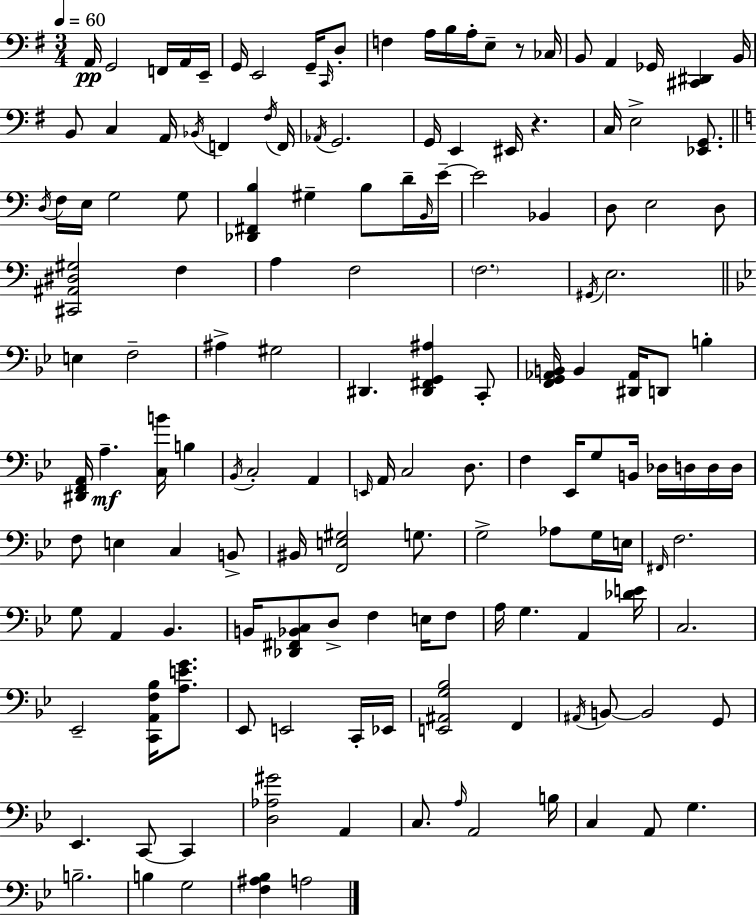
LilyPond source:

{
  \clef bass
  \numericTimeSignature
  \time 3/4
  \key e \minor
  \tempo 4 = 60
  a,16\pp g,2 f,16 a,16 e,16-- | g,16 e,2 g,16-- \grace { c,16 } d8-. | f4 a16 b16 a16-. e8-- r8 ces16 | b,8 a,4 ges,16 <cis, dis,>4 b,16 | \break b,8 c4 a,16 \acciaccatura { bes,16 } f,4 \acciaccatura { fis16 } f,16 | \acciaccatura { aes,16 } g,2. | g,16 e,4 eis,16 r4. | c16 e2-> <ees, g,>8. | \break \bar "||" \break \key c \major \acciaccatura { d16 } f16 e16 g2 g8 | <des, fis, b>4 gis4-- b8 d'16-- \grace { b,16 } e'16--~ | e'2 bes,4 | d8 e2 d8 | \break <cis, ais, dis gis>2 f4 | a4 f2 | \parenthesize f2. | \acciaccatura { gis,16 } e2. | \break \bar "||" \break \key bes \major e4 f2-- | ais4-> gis2 | dis,4. <dis, fis, g, ais>4 c,8-. | <f, g, aes, b,>16 b,4 <dis, aes,>16 d,8 b4-. | \break <dis, f, a,>16 a4.--\mf <c b'>16 b4 | \acciaccatura { bes,16 } c2-. a,4 | \grace { e,16 } a,16 c2 d8. | f4 ees,16 g8 b,16 des16 d16 d16 d16 | \break f8 e4 c4 b,8-> | bis,16 <f, e gis>2 g8. | g2-> aes8 g16 e16 | \grace { fis,16 } f2. | \break g8 a,4 bes,4. | b,16 <des, fis, bes, c>8 d8-> f4 e16 f8 | a16 g4. a,4 <des' e'>16 | c2. | \break ees,2-- <c, a, f bes>16 <a e' g'>8. | ees,8 e,2 c,16-. ees,16 | <e, ais, g bes>2 f,4 | \acciaccatura { ais,16 } b,8~ b,2 g,8 | \break ees,4. c,8~ c,4 | <d aes gis'>2 a,4 | c8. \grace { a16 } a,2 b16 | c4 a,8 g4. | \break b2.-- | b4 g2 | <f ais bes>4 a2 | \bar "|."
}